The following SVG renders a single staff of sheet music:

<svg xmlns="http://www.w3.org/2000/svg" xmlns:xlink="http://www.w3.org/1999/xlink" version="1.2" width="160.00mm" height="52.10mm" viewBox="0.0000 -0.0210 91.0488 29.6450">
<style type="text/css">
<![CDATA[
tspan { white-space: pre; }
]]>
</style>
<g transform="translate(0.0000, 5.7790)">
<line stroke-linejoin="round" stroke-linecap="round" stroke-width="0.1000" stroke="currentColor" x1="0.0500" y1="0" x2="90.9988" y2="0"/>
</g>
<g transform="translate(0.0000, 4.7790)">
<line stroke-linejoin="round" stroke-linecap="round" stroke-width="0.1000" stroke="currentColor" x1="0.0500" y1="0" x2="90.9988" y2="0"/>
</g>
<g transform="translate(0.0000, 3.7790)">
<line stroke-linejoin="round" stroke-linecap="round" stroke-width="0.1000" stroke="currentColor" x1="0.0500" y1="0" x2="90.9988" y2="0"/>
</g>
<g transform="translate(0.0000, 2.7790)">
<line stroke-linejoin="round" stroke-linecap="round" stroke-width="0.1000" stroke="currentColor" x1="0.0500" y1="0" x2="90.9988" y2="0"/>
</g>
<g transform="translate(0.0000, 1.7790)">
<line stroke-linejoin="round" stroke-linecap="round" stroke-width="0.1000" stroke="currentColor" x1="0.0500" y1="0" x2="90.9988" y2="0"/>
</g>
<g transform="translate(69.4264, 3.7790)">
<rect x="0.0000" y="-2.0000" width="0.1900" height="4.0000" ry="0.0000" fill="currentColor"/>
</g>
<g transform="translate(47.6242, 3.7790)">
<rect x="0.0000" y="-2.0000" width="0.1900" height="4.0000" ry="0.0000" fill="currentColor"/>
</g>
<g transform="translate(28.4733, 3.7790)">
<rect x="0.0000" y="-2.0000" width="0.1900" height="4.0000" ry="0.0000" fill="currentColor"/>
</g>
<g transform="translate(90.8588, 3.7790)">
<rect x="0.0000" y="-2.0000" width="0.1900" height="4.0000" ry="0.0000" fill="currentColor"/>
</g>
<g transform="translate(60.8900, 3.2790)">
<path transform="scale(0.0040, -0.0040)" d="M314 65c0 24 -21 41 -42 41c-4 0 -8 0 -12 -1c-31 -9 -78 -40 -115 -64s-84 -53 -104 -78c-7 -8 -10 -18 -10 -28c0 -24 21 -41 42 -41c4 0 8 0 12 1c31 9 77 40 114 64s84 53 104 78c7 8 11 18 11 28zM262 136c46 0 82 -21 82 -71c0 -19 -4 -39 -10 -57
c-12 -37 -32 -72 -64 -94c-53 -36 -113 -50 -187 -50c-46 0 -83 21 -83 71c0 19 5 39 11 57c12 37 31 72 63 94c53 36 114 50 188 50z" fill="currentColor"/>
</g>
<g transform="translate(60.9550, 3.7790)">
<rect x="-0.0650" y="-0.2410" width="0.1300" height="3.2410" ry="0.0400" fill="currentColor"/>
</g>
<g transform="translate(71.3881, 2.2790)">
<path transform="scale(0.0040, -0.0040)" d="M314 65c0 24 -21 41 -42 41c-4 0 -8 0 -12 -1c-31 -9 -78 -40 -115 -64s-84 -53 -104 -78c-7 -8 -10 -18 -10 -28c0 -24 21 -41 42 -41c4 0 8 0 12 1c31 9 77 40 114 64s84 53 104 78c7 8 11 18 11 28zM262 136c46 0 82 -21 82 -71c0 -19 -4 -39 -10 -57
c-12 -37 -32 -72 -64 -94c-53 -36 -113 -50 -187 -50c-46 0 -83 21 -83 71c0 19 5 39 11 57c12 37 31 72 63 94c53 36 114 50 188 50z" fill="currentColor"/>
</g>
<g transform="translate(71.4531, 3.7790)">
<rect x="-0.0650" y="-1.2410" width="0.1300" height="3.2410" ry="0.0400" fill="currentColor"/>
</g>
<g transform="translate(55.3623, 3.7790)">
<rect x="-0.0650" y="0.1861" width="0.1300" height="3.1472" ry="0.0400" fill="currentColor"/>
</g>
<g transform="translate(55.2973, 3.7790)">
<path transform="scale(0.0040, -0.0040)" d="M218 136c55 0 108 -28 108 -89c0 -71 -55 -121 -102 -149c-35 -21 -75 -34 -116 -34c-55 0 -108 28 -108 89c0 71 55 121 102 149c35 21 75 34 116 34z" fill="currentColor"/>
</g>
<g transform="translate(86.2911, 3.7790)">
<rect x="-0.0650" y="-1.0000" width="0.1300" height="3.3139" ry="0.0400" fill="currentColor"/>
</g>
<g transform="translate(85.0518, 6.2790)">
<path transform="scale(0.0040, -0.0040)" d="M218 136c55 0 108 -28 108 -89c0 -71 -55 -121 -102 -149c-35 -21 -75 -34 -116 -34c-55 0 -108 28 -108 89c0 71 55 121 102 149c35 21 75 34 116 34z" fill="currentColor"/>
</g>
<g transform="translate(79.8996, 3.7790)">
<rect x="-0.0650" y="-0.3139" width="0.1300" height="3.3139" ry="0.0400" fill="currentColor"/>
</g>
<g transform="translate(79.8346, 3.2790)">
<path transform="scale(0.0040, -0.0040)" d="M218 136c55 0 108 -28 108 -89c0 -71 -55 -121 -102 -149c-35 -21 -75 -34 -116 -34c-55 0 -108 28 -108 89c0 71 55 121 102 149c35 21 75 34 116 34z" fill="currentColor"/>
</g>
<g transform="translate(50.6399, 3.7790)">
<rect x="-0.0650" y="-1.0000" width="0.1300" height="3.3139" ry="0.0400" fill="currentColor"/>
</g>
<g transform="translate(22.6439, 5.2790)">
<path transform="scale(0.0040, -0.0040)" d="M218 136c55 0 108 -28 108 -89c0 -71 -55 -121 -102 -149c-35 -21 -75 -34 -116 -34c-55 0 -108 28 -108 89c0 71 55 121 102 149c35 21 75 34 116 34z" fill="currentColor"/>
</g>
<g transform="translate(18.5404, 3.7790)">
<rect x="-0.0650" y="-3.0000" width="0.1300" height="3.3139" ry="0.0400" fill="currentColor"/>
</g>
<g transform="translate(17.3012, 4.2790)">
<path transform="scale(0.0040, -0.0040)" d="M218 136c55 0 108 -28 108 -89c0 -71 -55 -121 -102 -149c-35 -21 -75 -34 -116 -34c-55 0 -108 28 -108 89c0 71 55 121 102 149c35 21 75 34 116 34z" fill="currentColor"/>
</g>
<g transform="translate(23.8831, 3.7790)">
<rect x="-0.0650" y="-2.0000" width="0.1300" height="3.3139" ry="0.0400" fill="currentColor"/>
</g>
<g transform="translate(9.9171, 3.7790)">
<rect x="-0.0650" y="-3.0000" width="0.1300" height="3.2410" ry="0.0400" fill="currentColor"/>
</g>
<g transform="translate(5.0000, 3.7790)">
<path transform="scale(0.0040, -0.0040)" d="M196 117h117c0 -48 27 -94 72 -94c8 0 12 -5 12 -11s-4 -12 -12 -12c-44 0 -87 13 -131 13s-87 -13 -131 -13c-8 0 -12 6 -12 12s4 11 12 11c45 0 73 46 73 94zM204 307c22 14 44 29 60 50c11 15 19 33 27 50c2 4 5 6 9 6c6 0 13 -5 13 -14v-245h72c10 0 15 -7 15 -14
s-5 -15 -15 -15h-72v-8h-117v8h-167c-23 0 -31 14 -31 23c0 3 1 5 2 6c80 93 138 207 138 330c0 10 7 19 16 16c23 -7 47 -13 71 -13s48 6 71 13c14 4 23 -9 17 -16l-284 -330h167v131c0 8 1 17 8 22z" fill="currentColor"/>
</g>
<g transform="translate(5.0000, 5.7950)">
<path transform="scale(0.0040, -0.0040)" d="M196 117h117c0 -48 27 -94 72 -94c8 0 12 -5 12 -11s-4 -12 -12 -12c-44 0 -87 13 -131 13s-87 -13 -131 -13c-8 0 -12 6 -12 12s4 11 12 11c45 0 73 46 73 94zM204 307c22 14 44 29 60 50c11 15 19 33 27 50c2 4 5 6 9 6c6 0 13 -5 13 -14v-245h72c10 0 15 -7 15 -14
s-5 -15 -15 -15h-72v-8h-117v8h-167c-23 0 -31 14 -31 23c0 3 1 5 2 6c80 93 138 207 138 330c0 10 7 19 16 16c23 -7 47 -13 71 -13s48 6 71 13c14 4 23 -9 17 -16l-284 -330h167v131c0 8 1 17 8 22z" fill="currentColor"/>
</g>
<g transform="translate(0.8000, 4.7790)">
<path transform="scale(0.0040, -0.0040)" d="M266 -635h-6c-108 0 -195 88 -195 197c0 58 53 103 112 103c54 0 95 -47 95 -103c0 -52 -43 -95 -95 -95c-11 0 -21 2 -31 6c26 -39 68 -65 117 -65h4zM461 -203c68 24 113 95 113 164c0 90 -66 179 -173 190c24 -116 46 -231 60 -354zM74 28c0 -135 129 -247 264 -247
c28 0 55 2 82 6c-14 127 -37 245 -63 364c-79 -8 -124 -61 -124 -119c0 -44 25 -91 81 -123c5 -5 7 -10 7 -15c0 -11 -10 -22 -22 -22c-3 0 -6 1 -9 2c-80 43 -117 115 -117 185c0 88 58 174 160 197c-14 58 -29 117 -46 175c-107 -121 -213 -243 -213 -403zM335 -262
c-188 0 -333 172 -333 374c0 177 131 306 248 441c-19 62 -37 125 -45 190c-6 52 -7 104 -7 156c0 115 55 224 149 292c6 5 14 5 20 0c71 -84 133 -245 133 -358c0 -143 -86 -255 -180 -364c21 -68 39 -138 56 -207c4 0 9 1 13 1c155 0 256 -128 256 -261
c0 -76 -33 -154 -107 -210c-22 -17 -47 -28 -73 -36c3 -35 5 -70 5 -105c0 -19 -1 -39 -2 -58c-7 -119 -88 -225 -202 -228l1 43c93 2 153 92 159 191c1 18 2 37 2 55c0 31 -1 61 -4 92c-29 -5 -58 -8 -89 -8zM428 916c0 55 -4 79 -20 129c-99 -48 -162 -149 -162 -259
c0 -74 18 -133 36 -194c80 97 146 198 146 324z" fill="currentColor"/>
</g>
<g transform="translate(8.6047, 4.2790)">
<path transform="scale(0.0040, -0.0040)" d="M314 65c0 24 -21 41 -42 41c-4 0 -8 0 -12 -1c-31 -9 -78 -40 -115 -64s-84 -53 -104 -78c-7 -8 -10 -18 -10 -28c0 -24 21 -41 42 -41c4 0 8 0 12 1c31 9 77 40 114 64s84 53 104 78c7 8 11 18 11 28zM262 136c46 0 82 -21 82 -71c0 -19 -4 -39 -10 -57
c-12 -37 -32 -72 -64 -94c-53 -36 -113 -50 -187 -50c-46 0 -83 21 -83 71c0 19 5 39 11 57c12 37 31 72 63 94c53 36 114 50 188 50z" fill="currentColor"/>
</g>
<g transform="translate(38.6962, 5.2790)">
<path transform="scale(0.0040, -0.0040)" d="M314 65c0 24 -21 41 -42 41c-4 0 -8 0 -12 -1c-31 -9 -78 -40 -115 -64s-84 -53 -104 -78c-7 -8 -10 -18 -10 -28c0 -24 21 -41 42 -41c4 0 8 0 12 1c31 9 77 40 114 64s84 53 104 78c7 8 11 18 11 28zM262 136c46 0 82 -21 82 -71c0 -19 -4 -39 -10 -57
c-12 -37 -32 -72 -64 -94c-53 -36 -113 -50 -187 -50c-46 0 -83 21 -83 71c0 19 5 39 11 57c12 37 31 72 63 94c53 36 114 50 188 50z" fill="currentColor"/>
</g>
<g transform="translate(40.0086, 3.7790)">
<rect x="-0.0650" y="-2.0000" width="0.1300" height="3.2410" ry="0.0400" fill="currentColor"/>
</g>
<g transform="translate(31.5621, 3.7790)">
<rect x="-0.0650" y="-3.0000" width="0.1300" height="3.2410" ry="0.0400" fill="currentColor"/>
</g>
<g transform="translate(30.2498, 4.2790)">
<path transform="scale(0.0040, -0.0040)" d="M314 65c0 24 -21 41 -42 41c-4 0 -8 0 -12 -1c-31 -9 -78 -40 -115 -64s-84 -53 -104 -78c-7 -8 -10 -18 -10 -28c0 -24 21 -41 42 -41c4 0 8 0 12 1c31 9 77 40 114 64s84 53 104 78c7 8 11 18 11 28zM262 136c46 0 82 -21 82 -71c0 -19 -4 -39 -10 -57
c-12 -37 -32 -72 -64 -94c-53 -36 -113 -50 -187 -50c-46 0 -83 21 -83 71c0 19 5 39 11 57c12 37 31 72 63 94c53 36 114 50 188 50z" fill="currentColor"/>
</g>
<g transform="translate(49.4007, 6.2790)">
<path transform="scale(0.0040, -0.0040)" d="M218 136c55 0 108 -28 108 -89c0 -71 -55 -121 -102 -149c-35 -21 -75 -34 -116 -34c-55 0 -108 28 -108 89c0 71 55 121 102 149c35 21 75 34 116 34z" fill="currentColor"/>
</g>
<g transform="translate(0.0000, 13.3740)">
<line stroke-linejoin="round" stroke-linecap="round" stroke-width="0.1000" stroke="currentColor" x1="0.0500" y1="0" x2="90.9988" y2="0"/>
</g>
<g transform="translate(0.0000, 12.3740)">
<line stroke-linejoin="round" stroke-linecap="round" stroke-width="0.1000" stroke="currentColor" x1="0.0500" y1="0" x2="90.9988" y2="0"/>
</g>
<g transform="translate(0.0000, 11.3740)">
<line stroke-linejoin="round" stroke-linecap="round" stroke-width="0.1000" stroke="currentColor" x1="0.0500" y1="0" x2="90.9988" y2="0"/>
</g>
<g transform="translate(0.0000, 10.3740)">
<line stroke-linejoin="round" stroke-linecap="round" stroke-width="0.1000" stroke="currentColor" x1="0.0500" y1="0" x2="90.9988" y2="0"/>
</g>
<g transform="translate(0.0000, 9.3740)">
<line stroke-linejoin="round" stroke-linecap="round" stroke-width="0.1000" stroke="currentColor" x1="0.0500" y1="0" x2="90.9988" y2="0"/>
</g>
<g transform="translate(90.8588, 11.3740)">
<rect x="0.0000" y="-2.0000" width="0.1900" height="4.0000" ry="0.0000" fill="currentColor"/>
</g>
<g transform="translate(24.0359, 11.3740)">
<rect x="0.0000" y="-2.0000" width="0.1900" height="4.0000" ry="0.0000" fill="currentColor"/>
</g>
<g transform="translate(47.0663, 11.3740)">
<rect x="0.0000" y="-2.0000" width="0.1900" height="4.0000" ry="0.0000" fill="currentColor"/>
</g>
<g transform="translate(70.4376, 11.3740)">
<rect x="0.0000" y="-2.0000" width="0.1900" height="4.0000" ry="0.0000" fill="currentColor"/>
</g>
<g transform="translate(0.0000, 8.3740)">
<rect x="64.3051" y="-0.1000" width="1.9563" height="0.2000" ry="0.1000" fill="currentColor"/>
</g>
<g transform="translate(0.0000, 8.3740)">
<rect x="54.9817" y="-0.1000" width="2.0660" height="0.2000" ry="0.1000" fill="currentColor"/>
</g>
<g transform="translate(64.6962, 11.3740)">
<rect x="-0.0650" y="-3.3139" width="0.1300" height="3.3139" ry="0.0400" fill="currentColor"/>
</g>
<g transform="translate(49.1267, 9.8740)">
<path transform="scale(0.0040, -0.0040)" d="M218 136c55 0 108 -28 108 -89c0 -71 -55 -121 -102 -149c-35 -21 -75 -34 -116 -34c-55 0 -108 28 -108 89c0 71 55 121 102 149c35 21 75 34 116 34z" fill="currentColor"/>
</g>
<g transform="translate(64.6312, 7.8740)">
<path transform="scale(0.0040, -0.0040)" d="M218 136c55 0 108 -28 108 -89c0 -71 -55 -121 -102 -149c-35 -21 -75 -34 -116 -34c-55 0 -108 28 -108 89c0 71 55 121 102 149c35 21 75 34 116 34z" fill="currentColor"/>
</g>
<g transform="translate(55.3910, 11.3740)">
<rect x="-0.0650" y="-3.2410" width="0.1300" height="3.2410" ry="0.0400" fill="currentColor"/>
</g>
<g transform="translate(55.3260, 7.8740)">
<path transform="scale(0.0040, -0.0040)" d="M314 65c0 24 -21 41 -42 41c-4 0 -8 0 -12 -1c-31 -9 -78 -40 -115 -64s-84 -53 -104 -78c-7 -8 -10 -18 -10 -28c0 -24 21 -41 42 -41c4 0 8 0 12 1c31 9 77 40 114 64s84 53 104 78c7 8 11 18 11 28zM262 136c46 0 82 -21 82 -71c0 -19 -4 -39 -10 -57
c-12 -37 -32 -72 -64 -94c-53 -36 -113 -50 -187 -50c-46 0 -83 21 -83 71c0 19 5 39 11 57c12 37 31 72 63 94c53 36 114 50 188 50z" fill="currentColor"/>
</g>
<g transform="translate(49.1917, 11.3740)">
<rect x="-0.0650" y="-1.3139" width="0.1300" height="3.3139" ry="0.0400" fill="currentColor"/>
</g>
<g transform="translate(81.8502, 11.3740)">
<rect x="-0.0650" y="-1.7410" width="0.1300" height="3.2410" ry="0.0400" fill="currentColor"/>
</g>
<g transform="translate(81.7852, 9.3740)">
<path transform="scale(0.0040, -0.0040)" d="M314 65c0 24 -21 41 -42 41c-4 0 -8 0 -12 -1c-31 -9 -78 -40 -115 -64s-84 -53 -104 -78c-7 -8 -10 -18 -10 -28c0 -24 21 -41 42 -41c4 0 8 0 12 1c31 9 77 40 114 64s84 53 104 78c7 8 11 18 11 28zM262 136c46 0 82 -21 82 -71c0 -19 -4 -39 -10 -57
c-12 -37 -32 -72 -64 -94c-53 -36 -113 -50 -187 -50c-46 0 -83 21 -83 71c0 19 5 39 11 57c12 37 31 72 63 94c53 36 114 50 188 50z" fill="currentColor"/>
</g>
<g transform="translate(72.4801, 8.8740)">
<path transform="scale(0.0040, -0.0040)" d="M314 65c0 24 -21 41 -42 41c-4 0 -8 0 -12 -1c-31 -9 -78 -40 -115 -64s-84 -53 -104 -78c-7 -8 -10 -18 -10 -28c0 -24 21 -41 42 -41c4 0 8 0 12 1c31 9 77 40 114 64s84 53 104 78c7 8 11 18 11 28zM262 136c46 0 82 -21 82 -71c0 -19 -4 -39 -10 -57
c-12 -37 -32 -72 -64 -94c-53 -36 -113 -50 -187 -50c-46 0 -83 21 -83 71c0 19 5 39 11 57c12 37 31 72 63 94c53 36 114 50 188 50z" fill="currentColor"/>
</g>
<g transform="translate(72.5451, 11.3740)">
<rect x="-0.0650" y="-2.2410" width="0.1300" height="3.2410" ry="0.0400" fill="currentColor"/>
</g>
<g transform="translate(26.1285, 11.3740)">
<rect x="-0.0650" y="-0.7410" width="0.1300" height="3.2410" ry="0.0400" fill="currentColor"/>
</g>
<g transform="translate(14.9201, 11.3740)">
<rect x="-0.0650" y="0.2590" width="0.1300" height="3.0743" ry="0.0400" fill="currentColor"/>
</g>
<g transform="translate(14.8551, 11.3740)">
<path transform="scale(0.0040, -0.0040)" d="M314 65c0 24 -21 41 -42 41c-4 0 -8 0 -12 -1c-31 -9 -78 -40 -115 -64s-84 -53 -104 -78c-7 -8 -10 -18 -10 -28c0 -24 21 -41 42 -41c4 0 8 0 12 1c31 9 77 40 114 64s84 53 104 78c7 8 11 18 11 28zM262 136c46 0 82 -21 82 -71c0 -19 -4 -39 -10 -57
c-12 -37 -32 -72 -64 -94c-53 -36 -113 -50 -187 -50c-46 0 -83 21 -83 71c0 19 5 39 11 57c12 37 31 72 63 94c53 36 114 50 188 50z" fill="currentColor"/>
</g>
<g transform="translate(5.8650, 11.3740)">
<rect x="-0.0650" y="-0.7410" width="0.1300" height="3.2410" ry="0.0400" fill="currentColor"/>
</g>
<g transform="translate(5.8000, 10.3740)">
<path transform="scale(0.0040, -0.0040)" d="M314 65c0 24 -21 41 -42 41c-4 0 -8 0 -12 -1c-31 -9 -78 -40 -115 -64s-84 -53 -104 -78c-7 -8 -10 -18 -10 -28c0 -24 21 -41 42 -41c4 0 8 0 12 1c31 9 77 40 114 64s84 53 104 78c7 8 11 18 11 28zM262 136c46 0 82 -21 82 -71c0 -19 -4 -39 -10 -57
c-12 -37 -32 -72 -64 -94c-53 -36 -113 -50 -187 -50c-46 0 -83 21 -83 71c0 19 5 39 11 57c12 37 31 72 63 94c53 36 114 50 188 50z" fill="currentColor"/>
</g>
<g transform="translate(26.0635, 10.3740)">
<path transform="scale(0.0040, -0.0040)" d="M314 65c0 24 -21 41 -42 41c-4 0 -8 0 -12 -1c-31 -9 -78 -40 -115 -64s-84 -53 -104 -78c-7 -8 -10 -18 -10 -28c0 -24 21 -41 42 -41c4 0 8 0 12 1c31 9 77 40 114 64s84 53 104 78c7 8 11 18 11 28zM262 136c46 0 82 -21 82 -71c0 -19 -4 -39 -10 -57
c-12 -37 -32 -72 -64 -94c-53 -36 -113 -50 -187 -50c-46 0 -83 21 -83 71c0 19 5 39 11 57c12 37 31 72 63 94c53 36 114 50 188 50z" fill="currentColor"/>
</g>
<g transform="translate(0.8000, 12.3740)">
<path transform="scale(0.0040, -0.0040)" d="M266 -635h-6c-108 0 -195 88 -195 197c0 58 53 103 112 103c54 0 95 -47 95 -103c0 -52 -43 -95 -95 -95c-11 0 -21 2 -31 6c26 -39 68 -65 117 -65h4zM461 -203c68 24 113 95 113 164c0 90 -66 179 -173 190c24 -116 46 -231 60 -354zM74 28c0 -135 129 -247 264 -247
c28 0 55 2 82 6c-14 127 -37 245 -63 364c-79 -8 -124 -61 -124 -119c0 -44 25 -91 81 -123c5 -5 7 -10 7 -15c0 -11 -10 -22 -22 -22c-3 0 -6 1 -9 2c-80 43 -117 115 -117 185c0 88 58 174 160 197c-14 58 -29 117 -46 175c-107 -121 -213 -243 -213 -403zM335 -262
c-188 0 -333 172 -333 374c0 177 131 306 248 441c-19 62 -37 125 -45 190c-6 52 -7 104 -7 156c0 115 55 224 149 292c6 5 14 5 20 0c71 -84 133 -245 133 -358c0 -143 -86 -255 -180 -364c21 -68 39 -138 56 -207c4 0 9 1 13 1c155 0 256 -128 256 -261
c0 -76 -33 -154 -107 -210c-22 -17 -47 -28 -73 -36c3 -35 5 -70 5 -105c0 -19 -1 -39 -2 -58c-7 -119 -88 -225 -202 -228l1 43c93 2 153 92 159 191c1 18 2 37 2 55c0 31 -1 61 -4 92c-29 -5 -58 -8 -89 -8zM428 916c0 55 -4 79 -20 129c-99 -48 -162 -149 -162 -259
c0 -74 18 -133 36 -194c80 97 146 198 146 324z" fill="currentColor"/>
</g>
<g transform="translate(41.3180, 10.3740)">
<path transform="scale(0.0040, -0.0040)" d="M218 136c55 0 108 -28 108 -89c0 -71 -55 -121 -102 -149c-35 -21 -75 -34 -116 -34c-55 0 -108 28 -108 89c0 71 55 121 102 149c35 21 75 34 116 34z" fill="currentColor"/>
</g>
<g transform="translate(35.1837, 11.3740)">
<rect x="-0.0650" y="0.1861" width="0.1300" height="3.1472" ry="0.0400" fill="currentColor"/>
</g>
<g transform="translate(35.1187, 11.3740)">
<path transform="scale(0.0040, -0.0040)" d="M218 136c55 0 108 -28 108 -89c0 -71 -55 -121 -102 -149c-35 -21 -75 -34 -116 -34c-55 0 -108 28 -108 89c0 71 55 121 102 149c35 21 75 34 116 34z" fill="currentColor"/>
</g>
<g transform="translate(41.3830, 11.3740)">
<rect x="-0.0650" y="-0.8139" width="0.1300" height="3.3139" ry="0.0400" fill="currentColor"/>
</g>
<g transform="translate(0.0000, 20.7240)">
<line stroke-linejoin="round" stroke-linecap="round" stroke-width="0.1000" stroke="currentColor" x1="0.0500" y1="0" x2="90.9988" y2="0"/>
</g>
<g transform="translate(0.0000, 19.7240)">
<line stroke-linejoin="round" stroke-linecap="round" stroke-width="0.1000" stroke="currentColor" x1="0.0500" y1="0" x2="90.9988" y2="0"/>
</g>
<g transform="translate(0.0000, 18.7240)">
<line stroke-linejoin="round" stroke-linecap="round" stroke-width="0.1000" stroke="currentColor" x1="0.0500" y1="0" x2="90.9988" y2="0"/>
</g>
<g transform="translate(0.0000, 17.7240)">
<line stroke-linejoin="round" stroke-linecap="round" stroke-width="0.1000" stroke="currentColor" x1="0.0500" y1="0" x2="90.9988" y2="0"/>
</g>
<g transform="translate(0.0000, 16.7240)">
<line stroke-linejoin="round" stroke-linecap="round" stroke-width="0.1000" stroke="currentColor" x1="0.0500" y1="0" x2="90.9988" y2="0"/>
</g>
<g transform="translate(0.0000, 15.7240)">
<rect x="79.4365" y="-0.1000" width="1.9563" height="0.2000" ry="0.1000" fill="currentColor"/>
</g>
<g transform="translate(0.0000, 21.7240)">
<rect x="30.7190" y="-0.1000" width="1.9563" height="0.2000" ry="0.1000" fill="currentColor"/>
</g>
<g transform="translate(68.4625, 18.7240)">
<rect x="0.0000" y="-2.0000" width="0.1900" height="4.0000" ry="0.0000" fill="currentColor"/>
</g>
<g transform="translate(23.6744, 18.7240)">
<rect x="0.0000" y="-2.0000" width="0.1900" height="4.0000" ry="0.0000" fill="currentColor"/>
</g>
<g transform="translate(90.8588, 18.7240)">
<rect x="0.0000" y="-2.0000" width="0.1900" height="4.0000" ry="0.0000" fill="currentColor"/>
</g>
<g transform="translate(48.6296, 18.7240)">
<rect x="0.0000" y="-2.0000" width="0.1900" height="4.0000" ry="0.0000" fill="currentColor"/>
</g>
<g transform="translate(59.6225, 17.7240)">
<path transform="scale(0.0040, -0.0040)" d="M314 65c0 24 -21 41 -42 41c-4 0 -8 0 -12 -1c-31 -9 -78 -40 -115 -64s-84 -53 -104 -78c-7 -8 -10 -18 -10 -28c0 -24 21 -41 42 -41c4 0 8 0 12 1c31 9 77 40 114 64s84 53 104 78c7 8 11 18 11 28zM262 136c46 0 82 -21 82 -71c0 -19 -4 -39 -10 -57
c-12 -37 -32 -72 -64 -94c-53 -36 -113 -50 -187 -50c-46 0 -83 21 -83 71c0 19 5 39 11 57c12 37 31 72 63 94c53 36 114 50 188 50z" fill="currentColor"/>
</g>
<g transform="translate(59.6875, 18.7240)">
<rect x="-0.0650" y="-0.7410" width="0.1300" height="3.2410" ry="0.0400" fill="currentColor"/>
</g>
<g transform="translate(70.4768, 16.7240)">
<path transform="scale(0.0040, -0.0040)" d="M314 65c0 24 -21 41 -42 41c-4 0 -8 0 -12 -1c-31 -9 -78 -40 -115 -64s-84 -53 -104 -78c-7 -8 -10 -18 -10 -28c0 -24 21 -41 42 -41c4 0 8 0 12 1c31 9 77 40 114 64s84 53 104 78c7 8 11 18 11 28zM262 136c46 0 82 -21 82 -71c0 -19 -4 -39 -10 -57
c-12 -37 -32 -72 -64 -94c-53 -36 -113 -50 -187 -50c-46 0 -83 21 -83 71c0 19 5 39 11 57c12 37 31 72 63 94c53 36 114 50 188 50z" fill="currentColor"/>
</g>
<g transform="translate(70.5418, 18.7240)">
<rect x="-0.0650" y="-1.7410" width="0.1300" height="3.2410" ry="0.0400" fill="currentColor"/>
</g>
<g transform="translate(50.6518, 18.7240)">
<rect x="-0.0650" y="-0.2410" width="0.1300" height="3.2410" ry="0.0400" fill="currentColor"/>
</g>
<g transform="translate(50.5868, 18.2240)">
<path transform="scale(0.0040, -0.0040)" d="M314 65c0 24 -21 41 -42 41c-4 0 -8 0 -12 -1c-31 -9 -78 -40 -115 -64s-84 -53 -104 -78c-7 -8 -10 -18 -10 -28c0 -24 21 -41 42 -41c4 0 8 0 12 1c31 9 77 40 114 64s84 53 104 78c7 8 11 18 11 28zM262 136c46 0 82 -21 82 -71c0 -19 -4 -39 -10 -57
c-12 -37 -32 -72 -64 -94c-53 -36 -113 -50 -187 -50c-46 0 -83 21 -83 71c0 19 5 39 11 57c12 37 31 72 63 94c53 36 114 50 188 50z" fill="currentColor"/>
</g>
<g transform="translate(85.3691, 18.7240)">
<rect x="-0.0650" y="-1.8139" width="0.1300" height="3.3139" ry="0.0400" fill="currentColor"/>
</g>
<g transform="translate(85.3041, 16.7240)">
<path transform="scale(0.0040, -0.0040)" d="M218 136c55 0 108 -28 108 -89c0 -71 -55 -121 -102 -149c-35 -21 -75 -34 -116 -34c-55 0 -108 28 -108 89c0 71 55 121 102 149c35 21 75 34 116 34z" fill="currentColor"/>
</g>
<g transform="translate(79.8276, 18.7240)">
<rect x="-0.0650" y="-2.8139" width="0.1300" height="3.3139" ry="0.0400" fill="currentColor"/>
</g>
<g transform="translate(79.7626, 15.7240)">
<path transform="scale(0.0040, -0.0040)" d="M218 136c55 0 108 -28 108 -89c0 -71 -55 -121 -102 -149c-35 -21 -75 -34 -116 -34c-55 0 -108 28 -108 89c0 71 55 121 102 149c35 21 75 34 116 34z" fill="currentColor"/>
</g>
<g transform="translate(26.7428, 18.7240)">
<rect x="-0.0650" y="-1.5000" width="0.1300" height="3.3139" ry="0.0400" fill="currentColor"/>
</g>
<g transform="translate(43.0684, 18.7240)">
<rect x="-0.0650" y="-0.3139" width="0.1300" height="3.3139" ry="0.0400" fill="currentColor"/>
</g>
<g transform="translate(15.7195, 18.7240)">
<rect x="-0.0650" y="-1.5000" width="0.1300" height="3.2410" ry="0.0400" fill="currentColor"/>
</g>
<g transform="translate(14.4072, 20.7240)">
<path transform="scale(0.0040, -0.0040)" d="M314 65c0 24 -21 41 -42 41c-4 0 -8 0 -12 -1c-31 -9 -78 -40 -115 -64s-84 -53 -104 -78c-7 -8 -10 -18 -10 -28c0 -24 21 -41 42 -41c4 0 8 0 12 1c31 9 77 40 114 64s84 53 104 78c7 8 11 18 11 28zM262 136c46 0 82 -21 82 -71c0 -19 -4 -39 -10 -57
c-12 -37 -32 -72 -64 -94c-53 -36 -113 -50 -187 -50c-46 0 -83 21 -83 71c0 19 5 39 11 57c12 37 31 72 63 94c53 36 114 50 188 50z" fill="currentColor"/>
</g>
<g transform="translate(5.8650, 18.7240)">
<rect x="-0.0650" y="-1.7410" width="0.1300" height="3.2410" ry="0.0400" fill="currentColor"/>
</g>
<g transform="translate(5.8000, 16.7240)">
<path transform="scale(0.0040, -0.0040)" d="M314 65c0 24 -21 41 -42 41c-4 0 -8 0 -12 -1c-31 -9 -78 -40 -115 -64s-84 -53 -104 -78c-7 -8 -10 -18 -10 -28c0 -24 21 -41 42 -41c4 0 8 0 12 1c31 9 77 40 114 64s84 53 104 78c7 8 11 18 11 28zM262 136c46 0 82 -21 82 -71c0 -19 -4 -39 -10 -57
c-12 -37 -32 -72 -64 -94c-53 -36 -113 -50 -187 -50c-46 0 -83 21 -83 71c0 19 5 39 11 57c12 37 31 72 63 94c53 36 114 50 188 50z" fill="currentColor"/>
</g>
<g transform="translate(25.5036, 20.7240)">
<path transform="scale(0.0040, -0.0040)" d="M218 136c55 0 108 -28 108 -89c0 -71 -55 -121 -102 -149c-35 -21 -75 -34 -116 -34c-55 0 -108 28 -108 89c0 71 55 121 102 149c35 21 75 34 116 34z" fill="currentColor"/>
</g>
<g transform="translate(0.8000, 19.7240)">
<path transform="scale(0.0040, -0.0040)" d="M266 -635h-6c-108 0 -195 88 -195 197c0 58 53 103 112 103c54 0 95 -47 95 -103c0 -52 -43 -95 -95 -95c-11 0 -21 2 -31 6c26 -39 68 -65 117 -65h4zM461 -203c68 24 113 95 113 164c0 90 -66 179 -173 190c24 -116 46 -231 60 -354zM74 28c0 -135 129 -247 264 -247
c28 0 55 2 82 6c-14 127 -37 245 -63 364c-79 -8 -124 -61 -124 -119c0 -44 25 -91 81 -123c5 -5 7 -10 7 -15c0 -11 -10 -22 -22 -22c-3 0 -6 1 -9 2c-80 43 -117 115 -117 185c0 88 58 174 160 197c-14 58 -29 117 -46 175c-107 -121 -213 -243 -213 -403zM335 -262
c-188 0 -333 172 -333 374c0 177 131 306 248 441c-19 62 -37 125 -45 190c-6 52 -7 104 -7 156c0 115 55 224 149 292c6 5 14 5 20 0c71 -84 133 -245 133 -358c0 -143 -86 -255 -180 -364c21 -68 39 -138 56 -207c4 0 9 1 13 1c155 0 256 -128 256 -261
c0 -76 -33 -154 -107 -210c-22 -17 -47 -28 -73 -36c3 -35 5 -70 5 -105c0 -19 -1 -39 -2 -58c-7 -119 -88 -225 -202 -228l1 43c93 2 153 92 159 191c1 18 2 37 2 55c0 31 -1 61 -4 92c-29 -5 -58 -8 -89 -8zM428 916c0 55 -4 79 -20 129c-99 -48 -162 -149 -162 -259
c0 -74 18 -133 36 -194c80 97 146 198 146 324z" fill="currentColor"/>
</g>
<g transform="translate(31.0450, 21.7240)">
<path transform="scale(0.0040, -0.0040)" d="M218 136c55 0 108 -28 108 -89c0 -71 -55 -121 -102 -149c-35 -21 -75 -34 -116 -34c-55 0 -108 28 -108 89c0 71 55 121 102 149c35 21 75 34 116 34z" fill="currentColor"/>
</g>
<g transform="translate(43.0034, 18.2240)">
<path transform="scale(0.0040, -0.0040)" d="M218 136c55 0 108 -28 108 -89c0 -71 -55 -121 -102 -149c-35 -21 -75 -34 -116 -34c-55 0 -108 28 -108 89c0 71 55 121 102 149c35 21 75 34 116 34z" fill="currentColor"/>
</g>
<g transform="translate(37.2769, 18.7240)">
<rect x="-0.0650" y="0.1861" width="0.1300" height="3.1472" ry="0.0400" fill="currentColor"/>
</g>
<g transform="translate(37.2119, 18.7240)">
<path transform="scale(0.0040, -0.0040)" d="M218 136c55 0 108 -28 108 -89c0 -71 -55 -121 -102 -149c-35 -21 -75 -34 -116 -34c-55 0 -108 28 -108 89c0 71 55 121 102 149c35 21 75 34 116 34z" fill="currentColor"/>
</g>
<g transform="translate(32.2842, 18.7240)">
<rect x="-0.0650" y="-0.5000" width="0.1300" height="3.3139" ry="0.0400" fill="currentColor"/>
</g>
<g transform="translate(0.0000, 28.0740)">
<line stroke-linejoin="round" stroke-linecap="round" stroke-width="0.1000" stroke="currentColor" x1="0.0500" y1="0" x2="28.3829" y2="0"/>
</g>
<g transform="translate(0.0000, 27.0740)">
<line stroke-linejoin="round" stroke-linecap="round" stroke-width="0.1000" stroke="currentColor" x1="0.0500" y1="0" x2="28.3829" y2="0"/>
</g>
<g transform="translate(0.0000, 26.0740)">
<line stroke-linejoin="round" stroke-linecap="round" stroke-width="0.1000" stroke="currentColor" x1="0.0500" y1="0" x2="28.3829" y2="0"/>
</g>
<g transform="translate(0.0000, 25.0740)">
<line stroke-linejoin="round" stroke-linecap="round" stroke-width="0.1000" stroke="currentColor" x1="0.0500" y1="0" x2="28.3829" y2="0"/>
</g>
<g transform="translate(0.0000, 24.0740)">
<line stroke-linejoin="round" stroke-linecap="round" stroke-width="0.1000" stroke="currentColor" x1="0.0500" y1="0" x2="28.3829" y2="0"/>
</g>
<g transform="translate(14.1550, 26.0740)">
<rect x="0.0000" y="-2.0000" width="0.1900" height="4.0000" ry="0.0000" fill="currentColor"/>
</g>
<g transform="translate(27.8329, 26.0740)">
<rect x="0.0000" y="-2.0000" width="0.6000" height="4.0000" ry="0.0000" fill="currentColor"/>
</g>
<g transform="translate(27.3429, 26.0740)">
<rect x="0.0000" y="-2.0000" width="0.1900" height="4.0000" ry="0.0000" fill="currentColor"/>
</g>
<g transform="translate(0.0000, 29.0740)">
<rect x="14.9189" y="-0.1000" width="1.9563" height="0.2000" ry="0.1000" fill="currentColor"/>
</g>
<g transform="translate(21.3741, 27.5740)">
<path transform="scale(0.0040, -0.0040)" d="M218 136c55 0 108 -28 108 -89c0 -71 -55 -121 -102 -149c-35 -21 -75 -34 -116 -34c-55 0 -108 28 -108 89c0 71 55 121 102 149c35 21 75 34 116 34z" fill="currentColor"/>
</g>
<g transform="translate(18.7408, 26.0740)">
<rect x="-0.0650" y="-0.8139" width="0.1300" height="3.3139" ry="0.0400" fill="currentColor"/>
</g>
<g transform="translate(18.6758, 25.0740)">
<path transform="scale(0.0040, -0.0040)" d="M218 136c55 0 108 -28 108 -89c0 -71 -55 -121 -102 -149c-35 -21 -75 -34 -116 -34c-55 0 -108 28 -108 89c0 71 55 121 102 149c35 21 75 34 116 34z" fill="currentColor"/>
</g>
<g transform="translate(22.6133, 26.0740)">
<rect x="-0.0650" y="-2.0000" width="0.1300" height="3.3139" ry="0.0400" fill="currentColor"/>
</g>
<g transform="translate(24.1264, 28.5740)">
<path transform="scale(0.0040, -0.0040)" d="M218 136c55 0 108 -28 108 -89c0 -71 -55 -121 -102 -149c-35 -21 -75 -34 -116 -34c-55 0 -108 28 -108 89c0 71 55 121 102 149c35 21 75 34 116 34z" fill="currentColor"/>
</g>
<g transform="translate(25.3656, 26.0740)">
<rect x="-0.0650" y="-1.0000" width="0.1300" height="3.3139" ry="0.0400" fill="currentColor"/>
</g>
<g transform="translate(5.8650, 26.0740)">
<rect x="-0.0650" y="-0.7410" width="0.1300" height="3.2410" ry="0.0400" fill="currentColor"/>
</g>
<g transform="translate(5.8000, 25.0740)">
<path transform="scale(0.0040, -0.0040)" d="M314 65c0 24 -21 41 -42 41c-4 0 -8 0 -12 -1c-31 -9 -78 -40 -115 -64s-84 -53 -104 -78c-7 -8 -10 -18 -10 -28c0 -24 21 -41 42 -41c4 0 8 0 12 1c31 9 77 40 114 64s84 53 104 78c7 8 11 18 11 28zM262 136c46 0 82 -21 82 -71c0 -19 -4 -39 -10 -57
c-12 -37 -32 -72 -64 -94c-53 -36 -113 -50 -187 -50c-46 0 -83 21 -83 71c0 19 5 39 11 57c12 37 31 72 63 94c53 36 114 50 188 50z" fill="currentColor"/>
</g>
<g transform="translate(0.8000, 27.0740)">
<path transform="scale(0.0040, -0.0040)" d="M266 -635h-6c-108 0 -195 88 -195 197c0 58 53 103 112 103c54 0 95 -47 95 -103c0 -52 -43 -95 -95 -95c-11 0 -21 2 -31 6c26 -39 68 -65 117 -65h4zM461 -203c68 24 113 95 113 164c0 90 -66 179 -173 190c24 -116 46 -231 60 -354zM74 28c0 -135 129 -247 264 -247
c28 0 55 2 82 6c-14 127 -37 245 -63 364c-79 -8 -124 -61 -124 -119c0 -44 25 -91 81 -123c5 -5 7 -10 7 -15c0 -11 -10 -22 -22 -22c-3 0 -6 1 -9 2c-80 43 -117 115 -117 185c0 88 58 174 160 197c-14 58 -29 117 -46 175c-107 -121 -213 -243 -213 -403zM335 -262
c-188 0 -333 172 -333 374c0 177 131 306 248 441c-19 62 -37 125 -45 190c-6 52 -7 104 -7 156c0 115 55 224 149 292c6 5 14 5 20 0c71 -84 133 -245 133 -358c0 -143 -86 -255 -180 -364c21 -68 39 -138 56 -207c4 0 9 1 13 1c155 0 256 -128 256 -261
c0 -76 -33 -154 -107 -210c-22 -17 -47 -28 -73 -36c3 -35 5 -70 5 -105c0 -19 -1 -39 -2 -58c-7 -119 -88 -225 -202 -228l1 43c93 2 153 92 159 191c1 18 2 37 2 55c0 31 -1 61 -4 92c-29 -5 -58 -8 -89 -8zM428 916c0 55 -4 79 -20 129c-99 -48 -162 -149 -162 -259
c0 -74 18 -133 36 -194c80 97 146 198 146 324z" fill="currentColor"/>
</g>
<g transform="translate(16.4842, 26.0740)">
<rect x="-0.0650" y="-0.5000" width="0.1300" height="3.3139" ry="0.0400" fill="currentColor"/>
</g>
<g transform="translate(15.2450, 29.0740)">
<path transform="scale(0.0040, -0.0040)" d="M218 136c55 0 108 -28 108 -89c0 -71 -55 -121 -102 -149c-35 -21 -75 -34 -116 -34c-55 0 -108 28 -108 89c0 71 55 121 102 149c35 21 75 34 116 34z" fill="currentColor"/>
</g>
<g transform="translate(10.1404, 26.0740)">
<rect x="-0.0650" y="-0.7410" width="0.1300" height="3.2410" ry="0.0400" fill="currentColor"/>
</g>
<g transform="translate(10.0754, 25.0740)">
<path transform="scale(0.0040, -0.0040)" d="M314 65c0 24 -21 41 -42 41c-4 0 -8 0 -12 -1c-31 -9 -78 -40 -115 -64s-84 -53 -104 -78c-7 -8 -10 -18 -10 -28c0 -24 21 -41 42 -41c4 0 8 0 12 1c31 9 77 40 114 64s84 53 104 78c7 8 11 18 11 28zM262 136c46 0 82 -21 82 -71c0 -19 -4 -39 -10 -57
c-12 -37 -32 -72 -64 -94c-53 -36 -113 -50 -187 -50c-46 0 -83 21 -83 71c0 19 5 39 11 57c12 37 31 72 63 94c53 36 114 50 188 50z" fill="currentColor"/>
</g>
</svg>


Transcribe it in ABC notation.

X:1
T:
M:4/4
L:1/8
K:C
A4 A2 F2 | A4 F4 | D2 B2 c4 | e4 c2 D2 |
d4 B4 | d4 B2 d2 | e2 b4 b2 | g4 f4 |
f4 E4 | E2 C2 B2 c2 | c4 d4 | f4 a2 f2 |
d4 d4 | C2 d2 F2 D2 |]